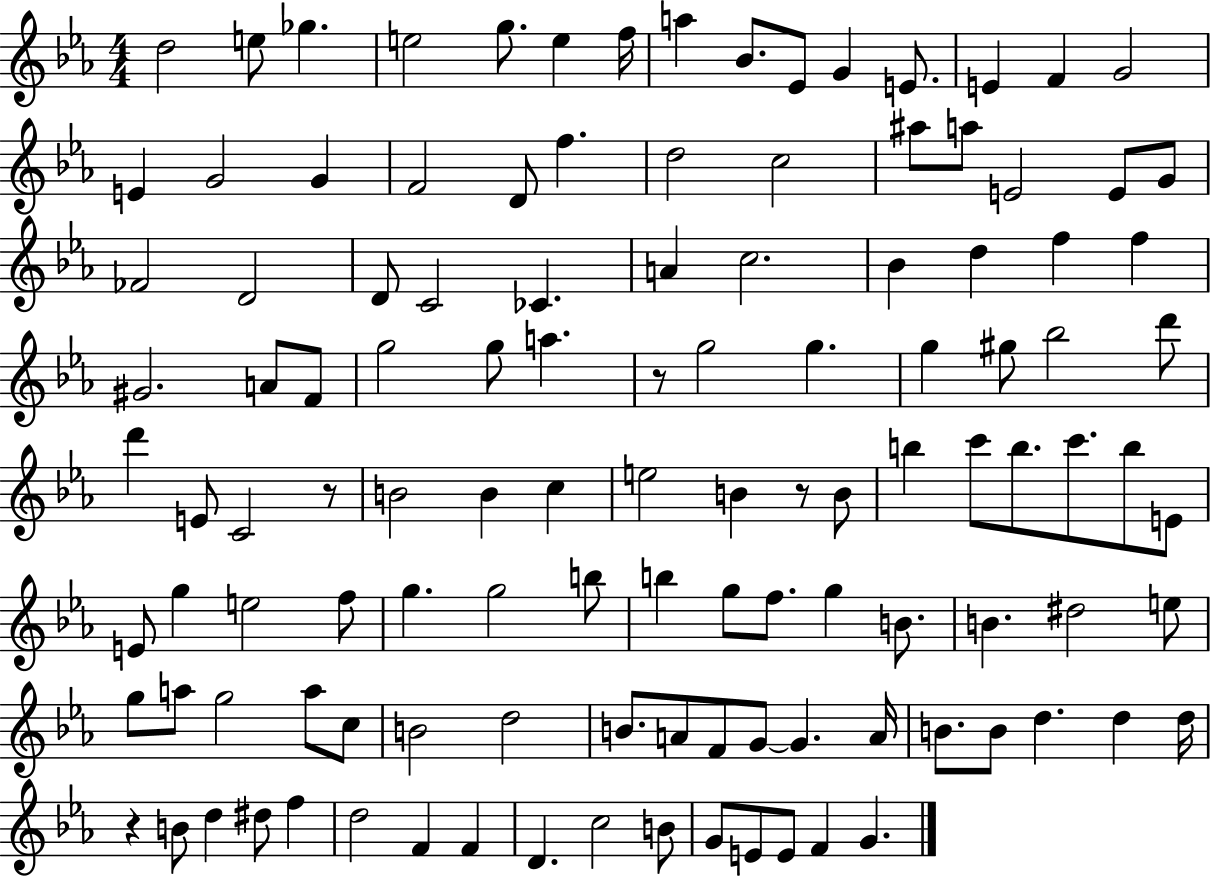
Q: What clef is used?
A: treble